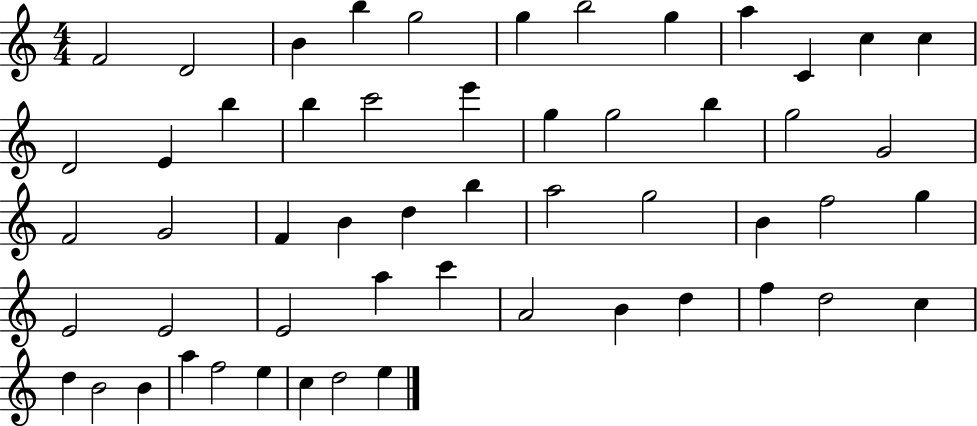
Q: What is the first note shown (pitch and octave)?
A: F4